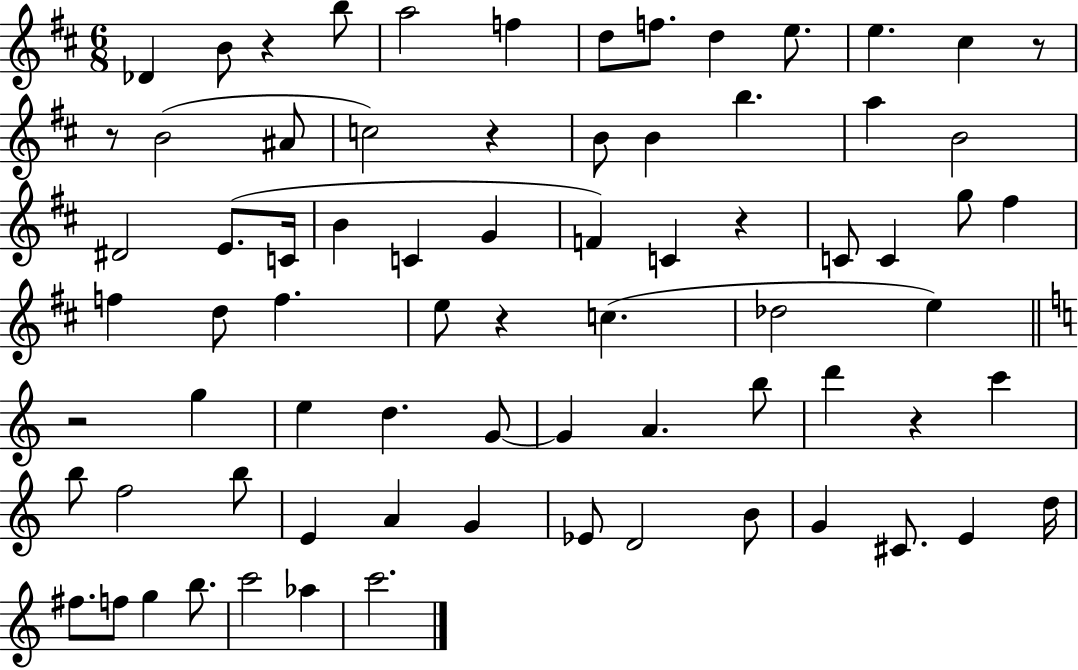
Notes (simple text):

Db4/q B4/e R/q B5/e A5/h F5/q D5/e F5/e. D5/q E5/e. E5/q. C#5/q R/e R/e B4/h A#4/e C5/h R/q B4/e B4/q B5/q. A5/q B4/h D#4/h E4/e. C4/s B4/q C4/q G4/q F4/q C4/q R/q C4/e C4/q G5/e F#5/q F5/q D5/e F5/q. E5/e R/q C5/q. Db5/h E5/q R/h G5/q E5/q D5/q. G4/e G4/q A4/q. B5/e D6/q R/q C6/q B5/e F5/h B5/e E4/q A4/q G4/q Eb4/e D4/h B4/e G4/q C#4/e. E4/q D5/s F#5/e. F5/e G5/q B5/e. C6/h Ab5/q C6/h.